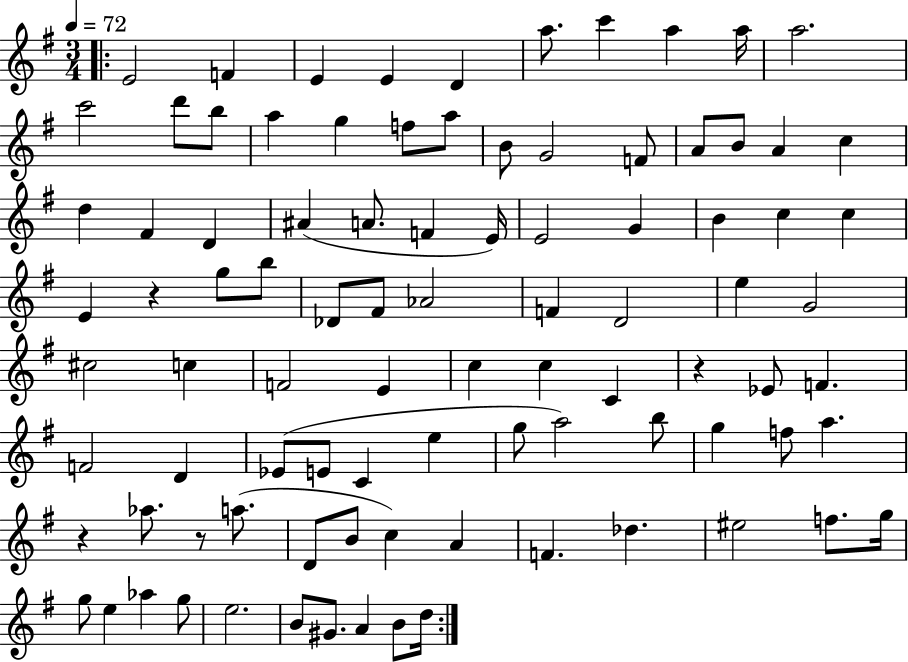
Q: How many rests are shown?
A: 4